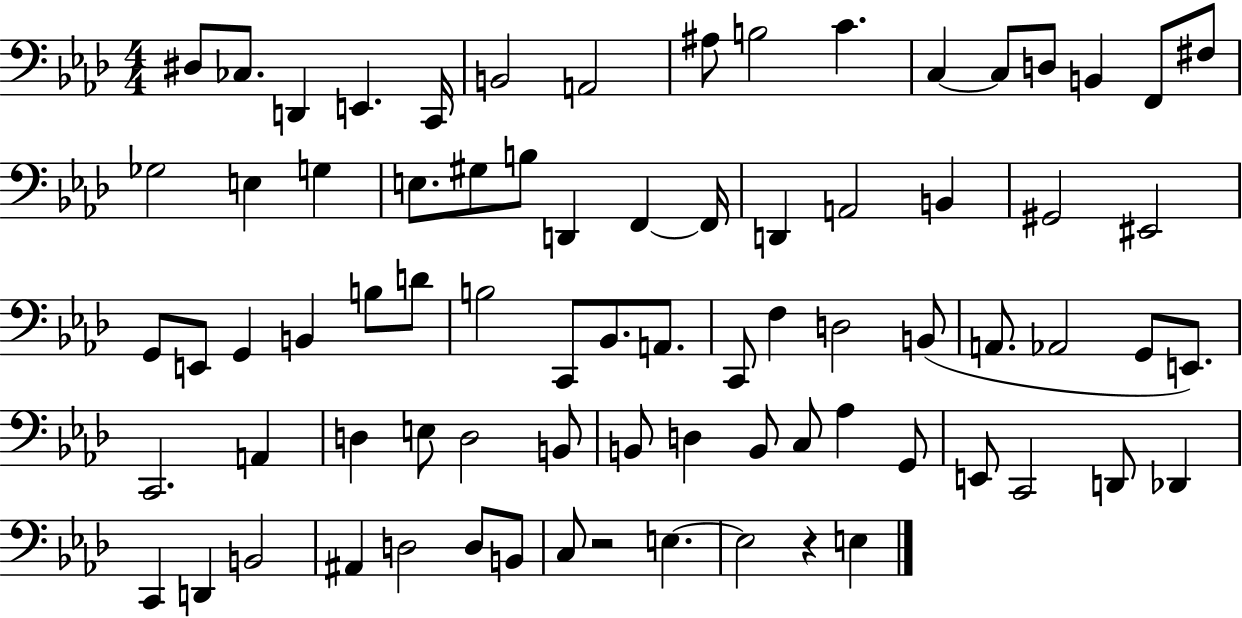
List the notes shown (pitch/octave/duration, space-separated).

D#3/e Cb3/e. D2/q E2/q. C2/s B2/h A2/h A#3/e B3/h C4/q. C3/q C3/e D3/e B2/q F2/e F#3/e Gb3/h E3/q G3/q E3/e. G#3/e B3/e D2/q F2/q F2/s D2/q A2/h B2/q G#2/h E#2/h G2/e E2/e G2/q B2/q B3/e D4/e B3/h C2/e Bb2/e. A2/e. C2/e F3/q D3/h B2/e A2/e. Ab2/h G2/e E2/e. C2/h. A2/q D3/q E3/e D3/h B2/e B2/e D3/q B2/e C3/e Ab3/q G2/e E2/e C2/h D2/e Db2/q C2/q D2/q B2/h A#2/q D3/h D3/e B2/e C3/e R/h E3/q. E3/h R/q E3/q